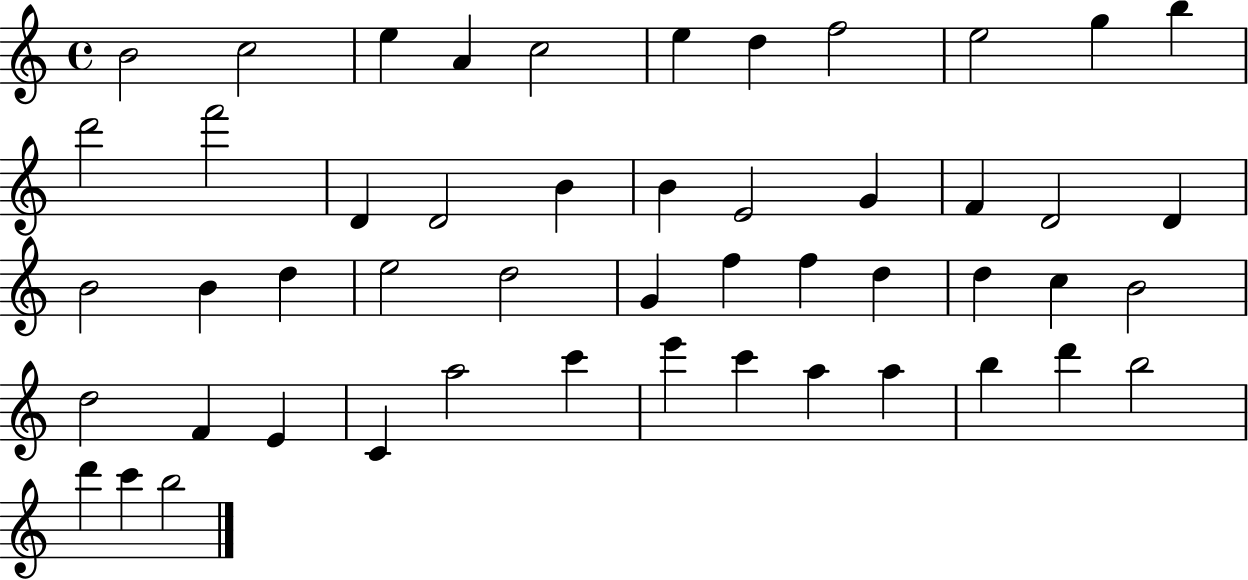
{
  \clef treble
  \time 4/4
  \defaultTimeSignature
  \key c \major
  b'2 c''2 | e''4 a'4 c''2 | e''4 d''4 f''2 | e''2 g''4 b''4 | \break d'''2 f'''2 | d'4 d'2 b'4 | b'4 e'2 g'4 | f'4 d'2 d'4 | \break b'2 b'4 d''4 | e''2 d''2 | g'4 f''4 f''4 d''4 | d''4 c''4 b'2 | \break d''2 f'4 e'4 | c'4 a''2 c'''4 | e'''4 c'''4 a''4 a''4 | b''4 d'''4 b''2 | \break d'''4 c'''4 b''2 | \bar "|."
}